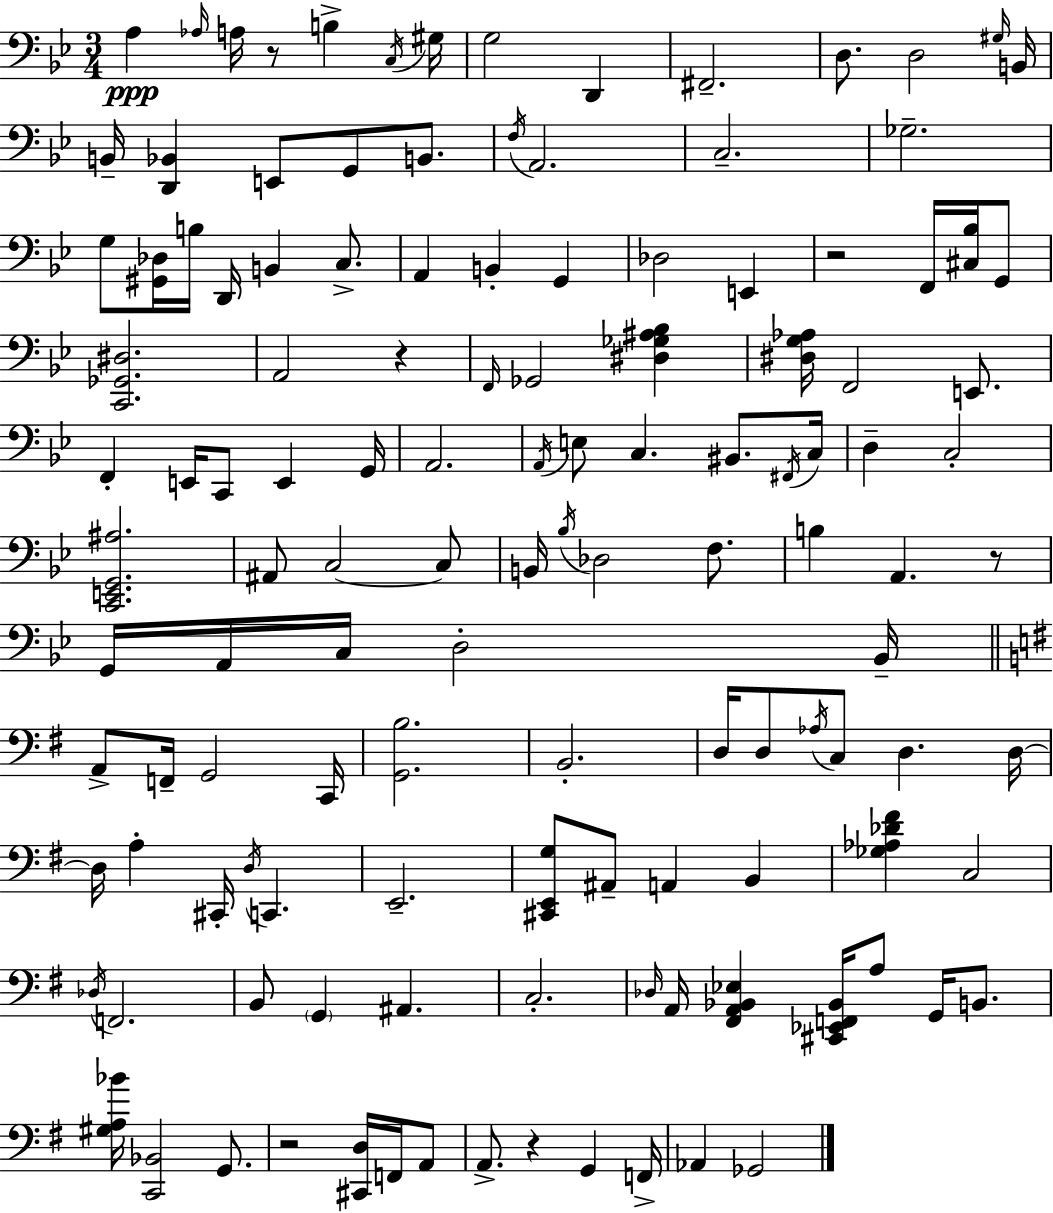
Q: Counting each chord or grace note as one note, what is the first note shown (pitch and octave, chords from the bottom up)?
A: A3